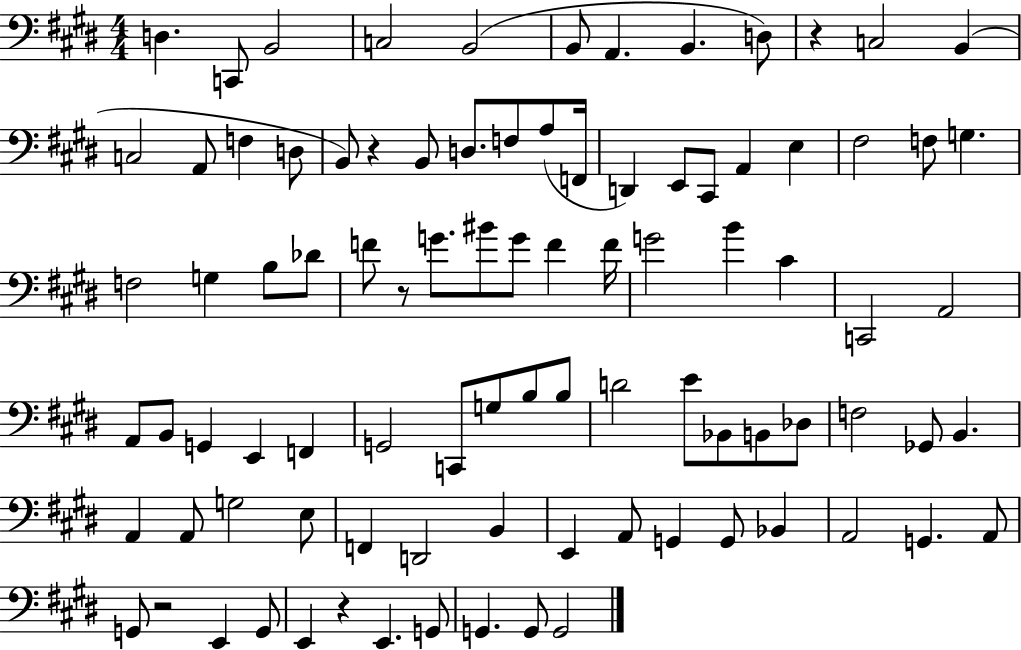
X:1
T:
M:4/4
L:1/8
K:E clef=bass
=D,3 =C,, B,,4 | =C,4 (B,,4 | B,, A,,3 B,,3 =D,) | z2 =C,4 (B,,2 |
=C,4 A,, =F,2 =D, | B,,) z2 B,, =D,3/2 =F, (A, =F,,/2 | =D,,2) E,, C,, A,,2 E,2 | F,4 =F, =G,3 |
=F,4 =G,2 B, _D | =F z =G3/2 ^B =G =F2 =F/2 | =G4 B2 C2 | =C,,4 A,,4 |
A,, B,, =G,,2 E,,2 =F,,2 | =G,,4 =C,, =G, B, B, | =D4 E _B,, =B,, _D, | =F,4 _G,, B,,3 |
A,,2 A,, =G,4 E, | =F,,2 =D,,4 B,,2 | E,,2 A,, =G,,2 =G,, _B,,2 | A,,4 =G,,3 A,, |
=G,, z4 E,,2 =G,, | E,,2 z2 E,,3 =G,, | =G,,3 =G,, =G,,4 |]